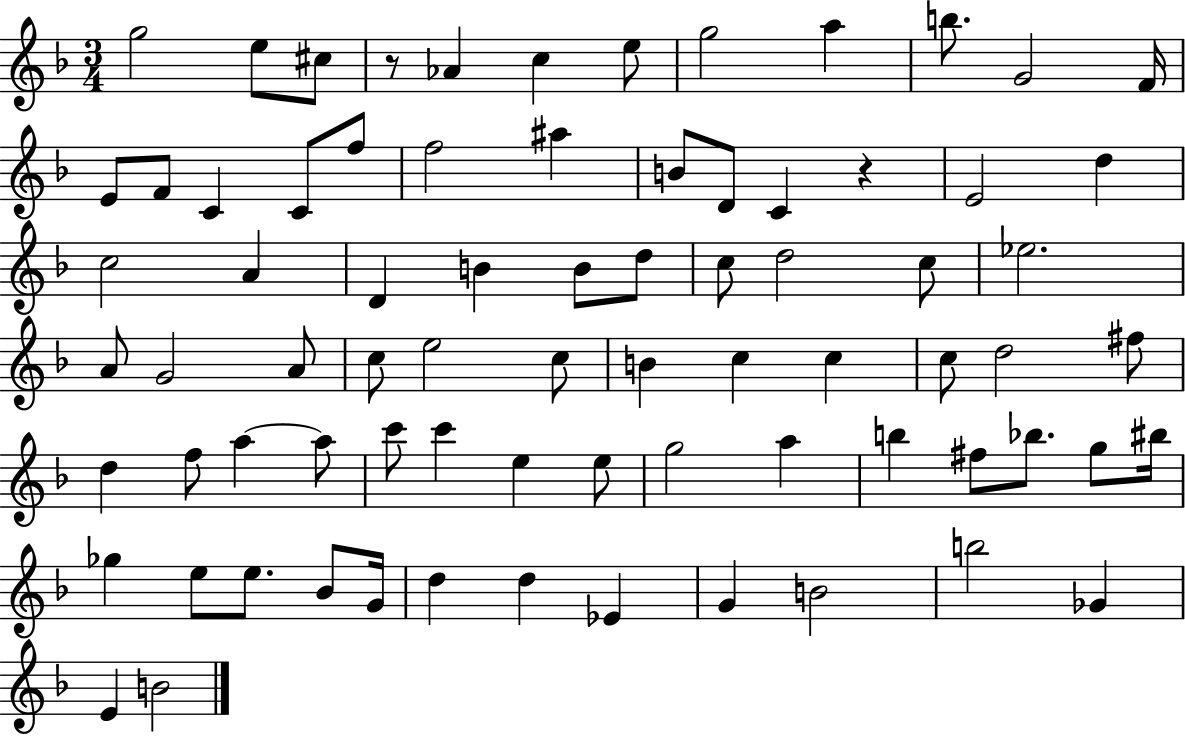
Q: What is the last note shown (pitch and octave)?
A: B4